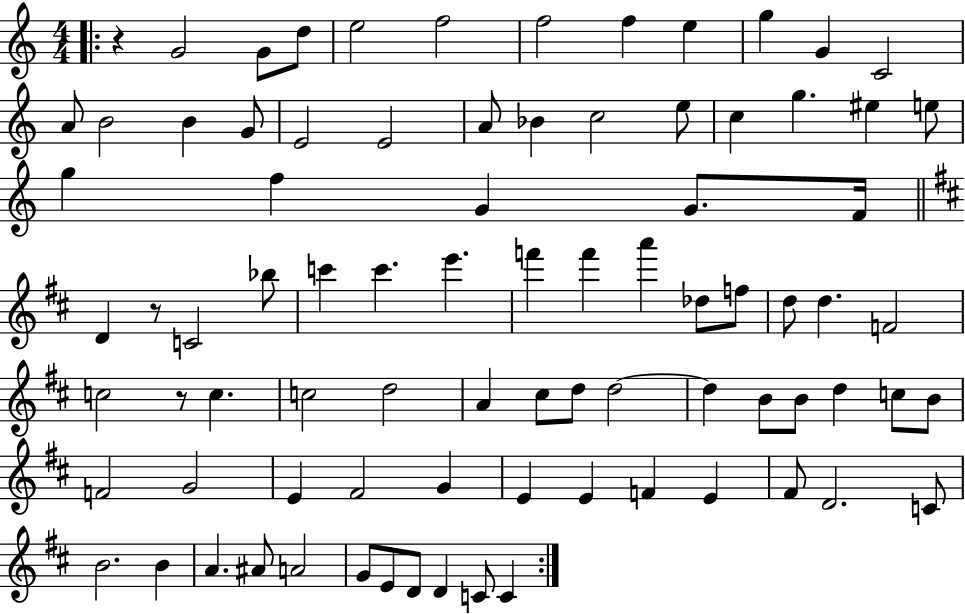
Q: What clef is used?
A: treble